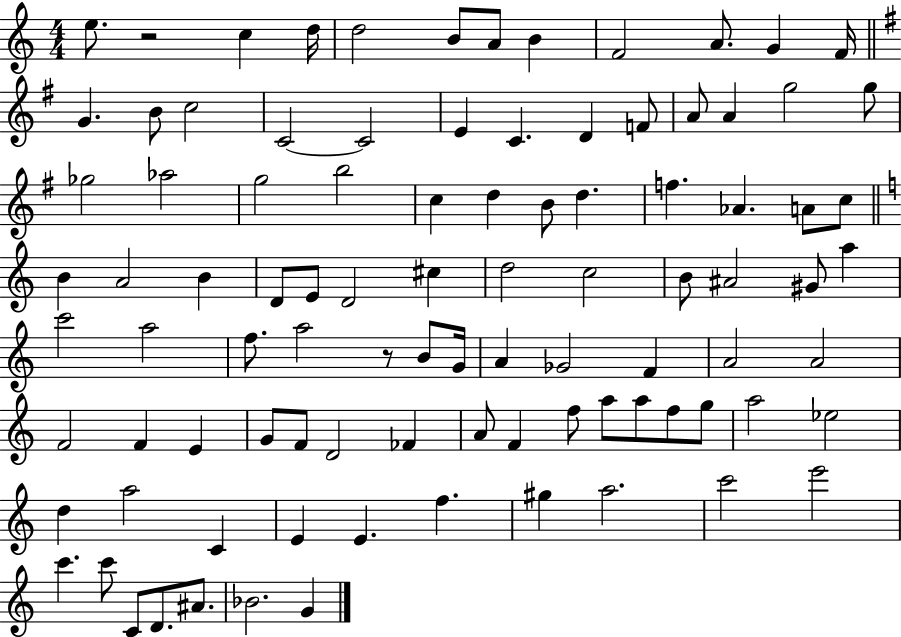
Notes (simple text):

E5/e. R/h C5/q D5/s D5/h B4/e A4/e B4/q F4/h A4/e. G4/q F4/s G4/q. B4/e C5/h C4/h C4/h E4/q C4/q. D4/q F4/e A4/e A4/q G5/h G5/e Gb5/h Ab5/h G5/h B5/h C5/q D5/q B4/e D5/q. F5/q. Ab4/q. A4/e C5/e B4/q A4/h B4/q D4/e E4/e D4/h C#5/q D5/h C5/h B4/e A#4/h G#4/e A5/q C6/h A5/h F5/e. A5/h R/e B4/e G4/s A4/q Gb4/h F4/q A4/h A4/h F4/h F4/q E4/q G4/e F4/e D4/h Fb4/q A4/e F4/q F5/e A5/e A5/e F5/e G5/e A5/h Eb5/h D5/q A5/h C4/q E4/q E4/q. F5/q. G#5/q A5/h. C6/h E6/h C6/q. C6/e C4/e D4/e. A#4/e. Bb4/h. G4/q